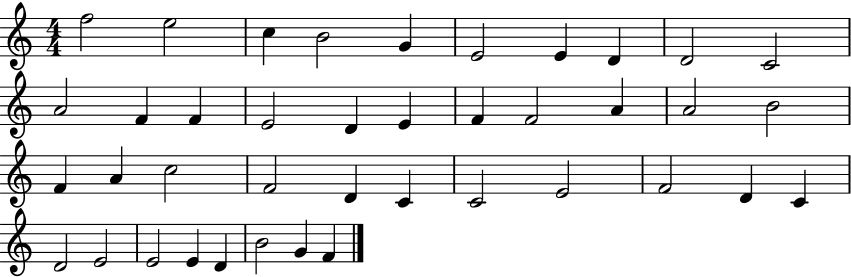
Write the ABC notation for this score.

X:1
T:
M:4/4
L:1/8
K:C
f4 e4 | c2 B4 G2 | E4 E2 D2 | D4 C4 |
A4 F2 F2 | E4 D2 E2 | F2 F4 A2 | A4 B4 |
F2 A2 c4 | F4 D2 C2 | C4 E4 | F4 D2 C2 |
D4 E4 | E4 E2 D2 | B4 G2 F2 |]